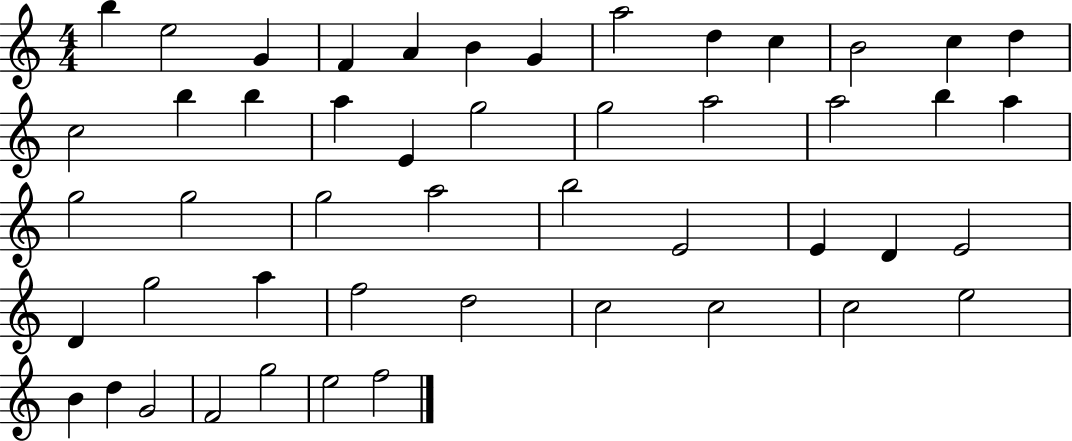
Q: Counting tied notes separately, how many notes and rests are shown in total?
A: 49